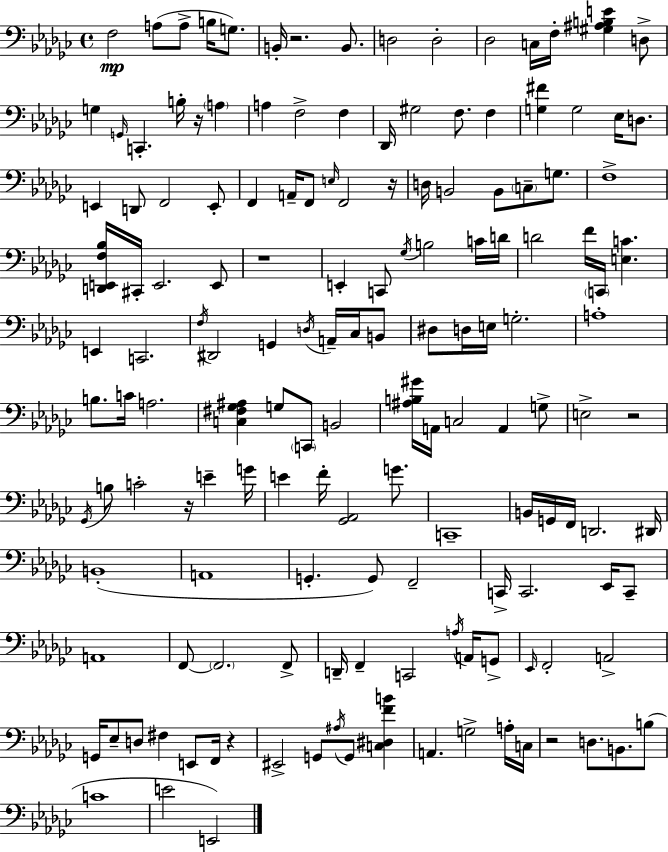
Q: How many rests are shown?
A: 8